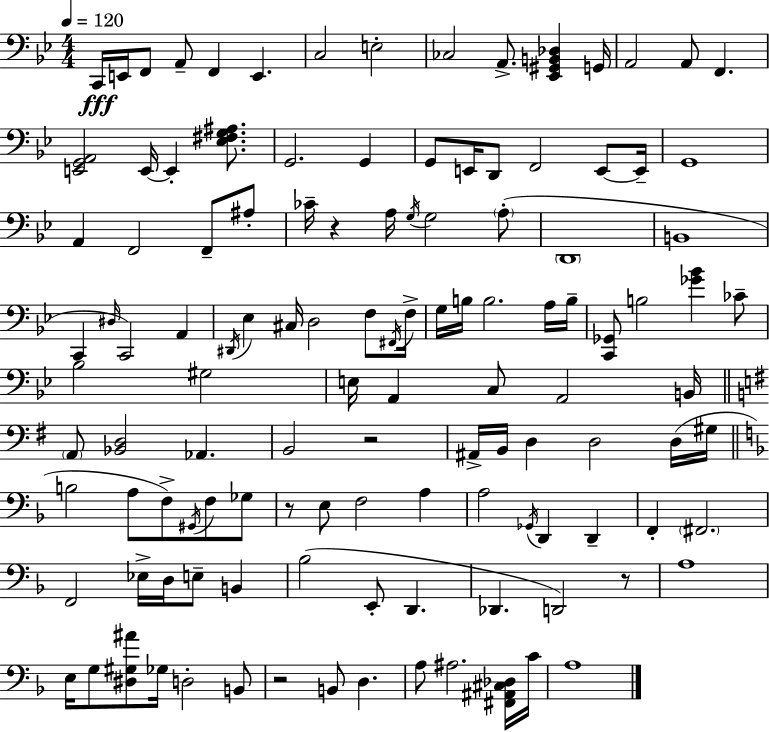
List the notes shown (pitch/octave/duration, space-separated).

C2/s E2/s F2/e A2/e F2/q E2/q. C3/h E3/h Cb3/h A2/e. [Eb2,G#2,B2,Db3]/q G2/s A2/h A2/e F2/q. [E2,G2,A2]/h E2/s E2/q [Eb3,F#3,G3,A#3]/e. G2/h. G2/q G2/e E2/s D2/e F2/h E2/e E2/s G2/w A2/q F2/h F2/e A#3/e Cb4/s R/q A3/s {G3/s} G3/h A3/e D2/w B2/w C2/q {D#3/s} C2/h A2/q {D#2/s} Eb3/q C#3/s D3/h F3/e {F#2/s} F3/s G3/s B3/s B3/h. A3/s B3/s [C2,Gb2]/e B3/h [Gb4,Bb4]/q Cb4/e Bb3/h G#3/h E3/s A2/q C3/e A2/h B2/s A2/e [Bb2,D3]/h Ab2/q. B2/h R/h A#2/s B2/s D3/q D3/h D3/s G#3/s B3/h A3/e F3/e {G#2/s} F3/e Gb3/e R/e E3/e F3/h A3/q A3/h {Gb2/s} D2/q D2/q F2/q F#2/h. F2/h Eb3/s D3/s E3/e B2/q Bb3/h E2/e D2/q. Db2/q. D2/h R/e A3/w E3/s G3/e [D#3,G#3,A#4]/e Gb3/s D3/h B2/e R/h B2/e D3/q. A3/e A#3/h. [F#2,A#2,C#3,Db3]/s C4/s A3/w